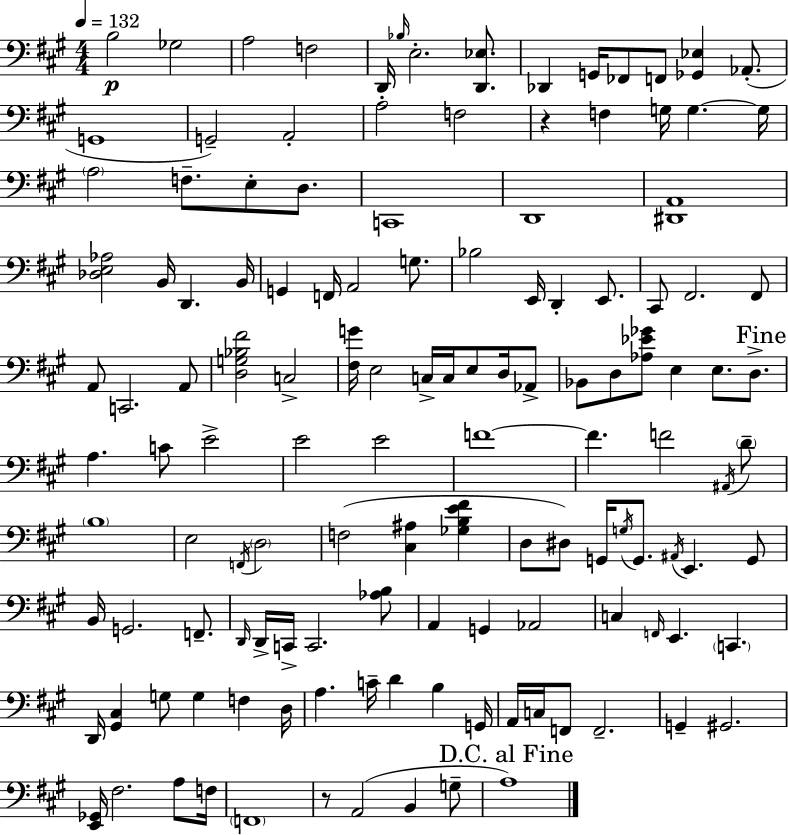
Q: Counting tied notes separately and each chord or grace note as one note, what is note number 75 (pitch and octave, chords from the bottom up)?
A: E3